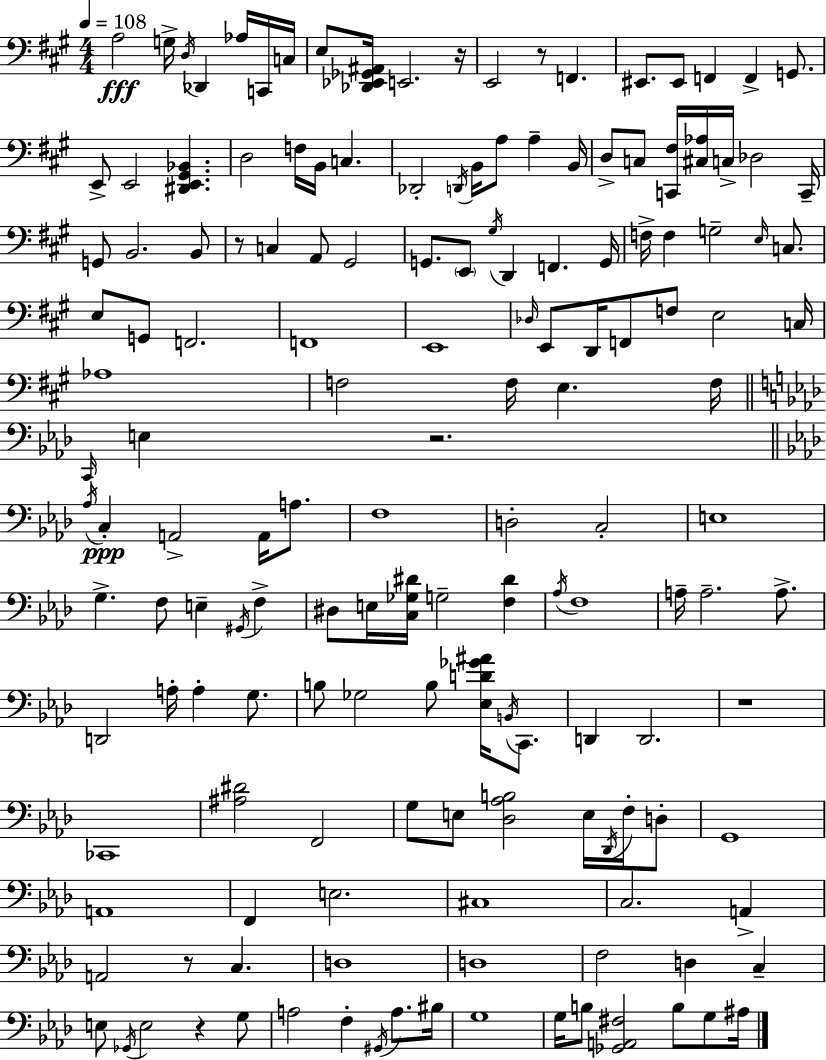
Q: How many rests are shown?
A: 7